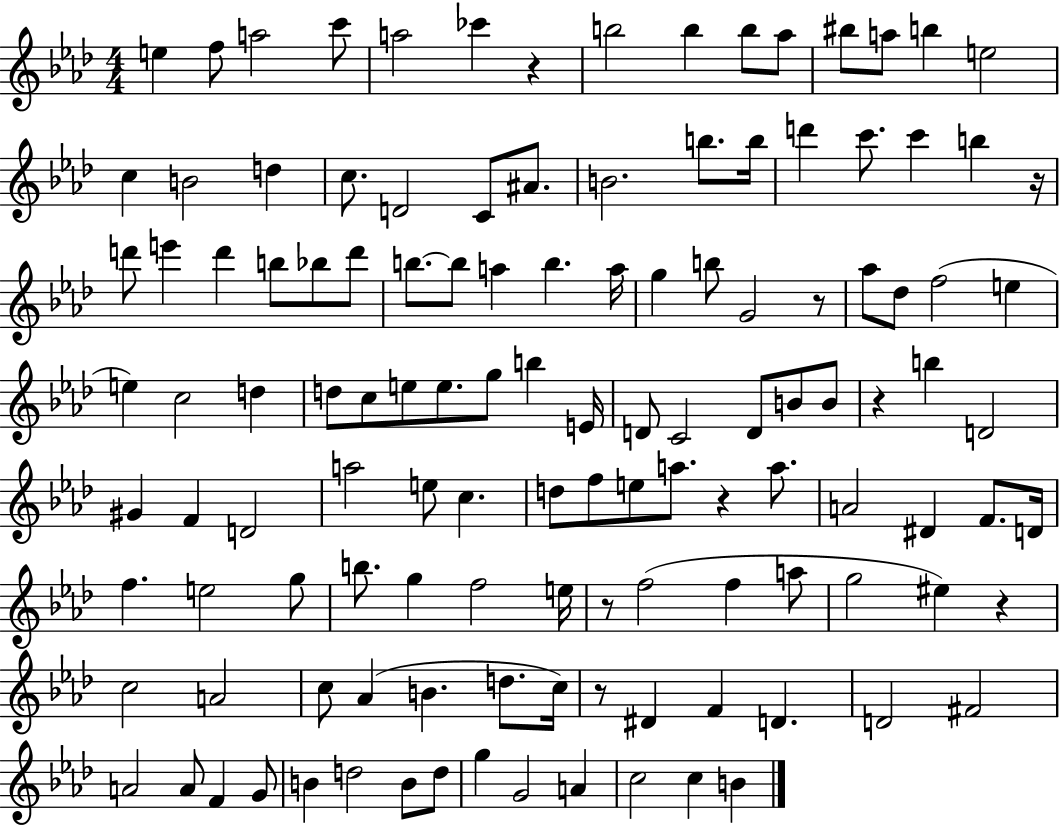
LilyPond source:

{
  \clef treble
  \numericTimeSignature
  \time 4/4
  \key aes \major
  e''4 f''8 a''2 c'''8 | a''2 ces'''4 r4 | b''2 b''4 b''8 aes''8 | bis''8 a''8 b''4 e''2 | \break c''4 b'2 d''4 | c''8. d'2 c'8 ais'8. | b'2. b''8. b''16 | d'''4 c'''8. c'''4 b''4 r16 | \break d'''8 e'''4 d'''4 b''8 bes''8 d'''8 | b''8.~ b''8 a''4 b''4. a''16 | g''4 b''8 g'2 r8 | aes''8 des''8 f''2( e''4 | \break e''4) c''2 d''4 | d''8 c''8 e''8 e''8. g''8 b''4 e'16 | d'8 c'2 d'8 b'8 b'8 | r4 b''4 d'2 | \break gis'4 f'4 d'2 | a''2 e''8 c''4. | d''8 f''8 e''8 a''8. r4 a''8. | a'2 dis'4 f'8. d'16 | \break f''4. e''2 g''8 | b''8. g''4 f''2 e''16 | r8 f''2( f''4 a''8 | g''2 eis''4) r4 | \break c''2 a'2 | c''8 aes'4( b'4. d''8. c''16) | r8 dis'4 f'4 d'4. | d'2 fis'2 | \break a'2 a'8 f'4 g'8 | b'4 d''2 b'8 d''8 | g''4 g'2 a'4 | c''2 c''4 b'4 | \break \bar "|."
}